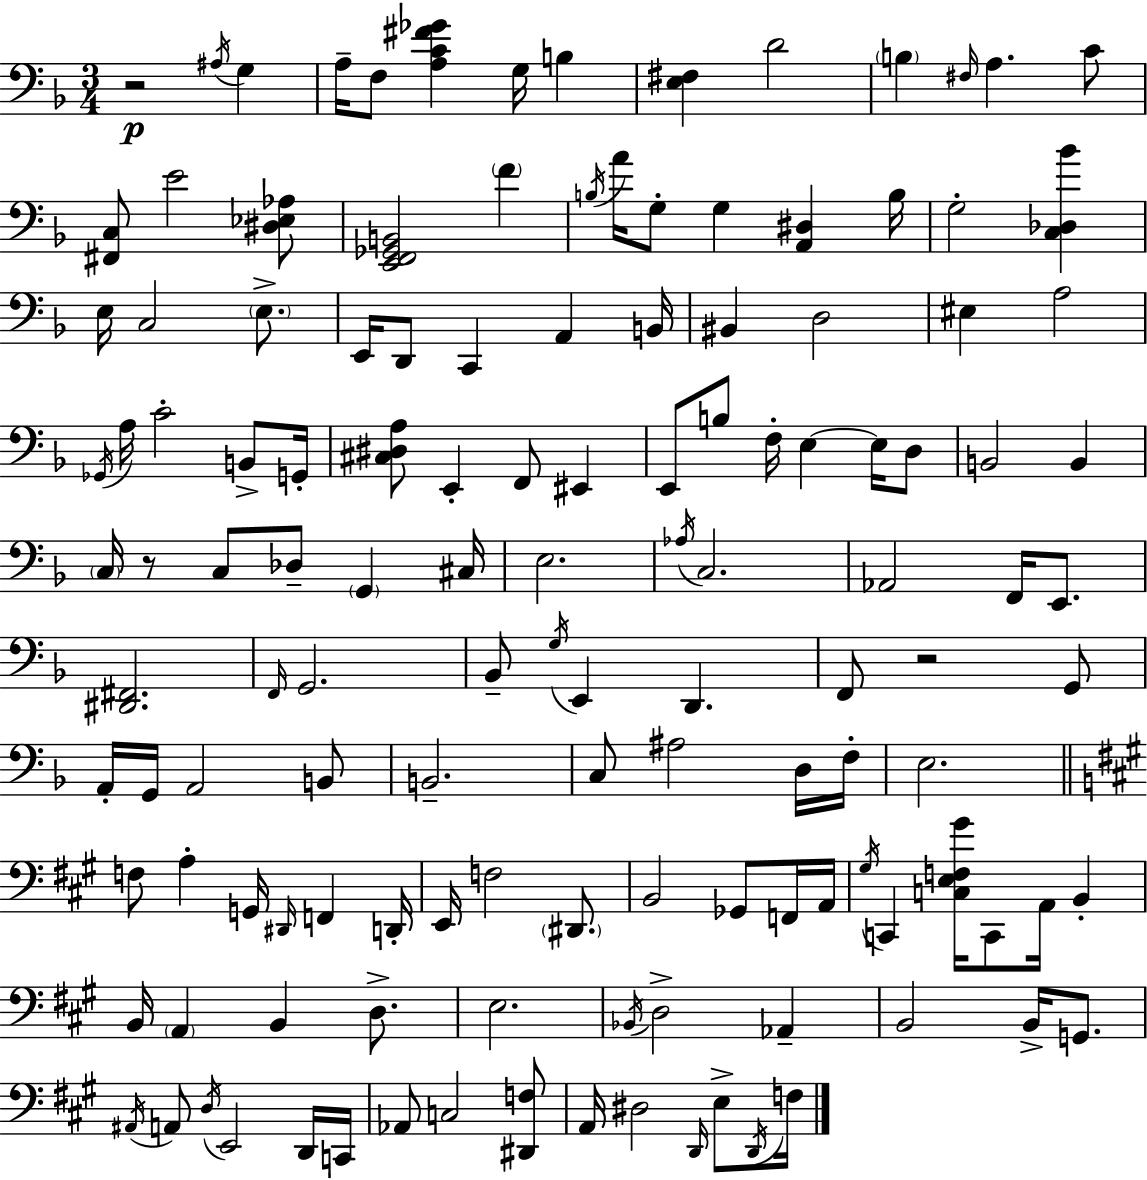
X:1
T:
M:3/4
L:1/8
K:Dm clef=bass
!p!z4 {/^A,/2} G,2 | !tenuto!A,/2 F, [A,C^F_G]2 =G,/2 =B,2 | [E,^F,]2 D4 | =B,2 {^F,/2} A,3 C |
[^F,,C,] E4 [^D,_E,_A,] | [E,,F,,_G,,=B,,]4 F2 | {/=B,/2} A/2 .G, G,2 [A,,^D,]2 =B,/2 | .G,4 [C,_D,B]2 |
E,/2 C,4 !accent!E,3/2 | E,,/2 D,, C,,2 A,,2 =B,,/2 | ^B,,2 D,4 | ^E,2 A,4 |
{/_G,,/2} A,/2 .C4 !accent!=B,, .=G,,/2 | [^C,^D,A,] .E,,2 F,, ^E,,2 | E,, =B, .F,/2 E,2- E,/2 D, | =B,,4 =B,,2 |
C,/2 z C, !tenuto!_D, G,,2 ^C,/2 | E,6 | {/_A,/2} C,6 | _A,,4 F,,/2 E,,3/2 |
[^D,,^F,,]6 | {F,,/2} G,,6 | !tenuto!B,, {/G,/2} E,,2 D,,3 | F,, z4 G,, |
.A,,/2 G,,/2 A,,4 =B,, | !tenuto!=B,,6 | C, ^A,4 D,/2 .F,/2 | E,6 ||
K:A clef=bass
=F, .A,2 =G,,/2 {^D,,/2} =F,,2 .=D,,/2 | E,,/2 =F,4 ^D,,3/2 | B,,4 _G,, =F,,/2 A,,/2 | {/G,/2} =C,,2 [=C,E,=F,G]/2 =C,, A,,/2 .B,,2 |
B,,/2 A,,2 B,,2 !accent!D,3/2 | E,6 | {/_B,,/2} !accent!D,4 !tenuto!_A,,2 | B,,4 !accent!B,,/2 =G,,3/2 |
{/^A,,/2} =A,, {/D,/2} E,,4 D,,/2 =C,,/2 | _A,, =C,4 [^D,,=F,] | A,,/2 ^D,4 {=D,,/2} !accent!E, {/=D,,/2} =F,/2 |]